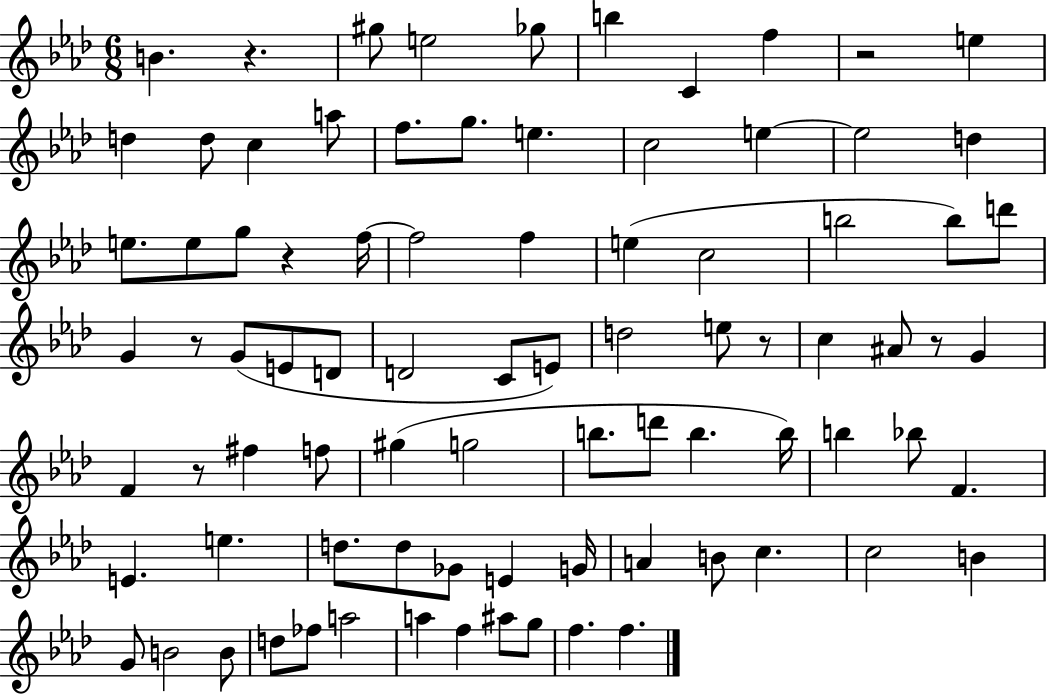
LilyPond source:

{
  \clef treble
  \numericTimeSignature
  \time 6/8
  \key aes \major
  b'4. r4. | gis''8 e''2 ges''8 | b''4 c'4 f''4 | r2 e''4 | \break d''4 d''8 c''4 a''8 | f''8. g''8. e''4. | c''2 e''4~ | e''2 d''4 | \break e''8. e''8 g''8 r4 f''16~ | f''2 f''4 | e''4( c''2 | b''2 b''8) d'''8 | \break g'4 r8 g'8( e'8 d'8 | d'2 c'8 e'8) | d''2 e''8 r8 | c''4 ais'8 r8 g'4 | \break f'4 r8 fis''4 f''8 | gis''4( g''2 | b''8. d'''8 b''4. b''16) | b''4 bes''8 f'4. | \break e'4. e''4. | d''8. d''8 ges'8 e'4 g'16 | a'4 b'8 c''4. | c''2 b'4 | \break g'8 b'2 b'8 | d''8 fes''8 a''2 | a''4 f''4 ais''8 g''8 | f''4. f''4. | \break \bar "|."
}